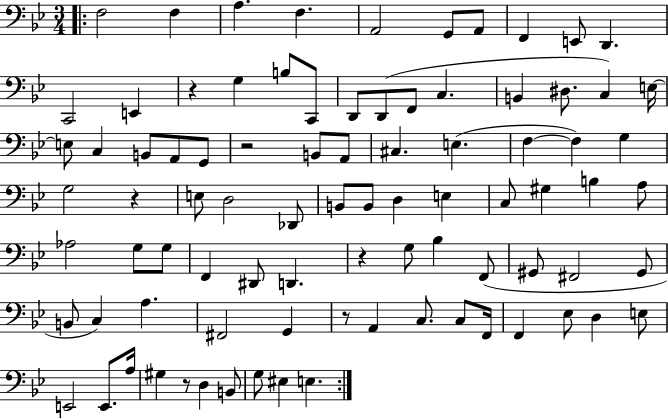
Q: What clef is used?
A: bass